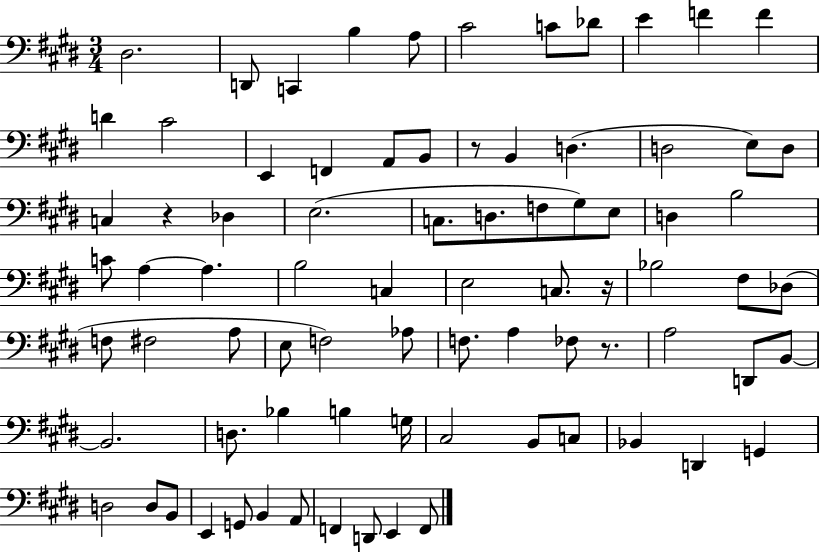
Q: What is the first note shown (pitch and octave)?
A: D#3